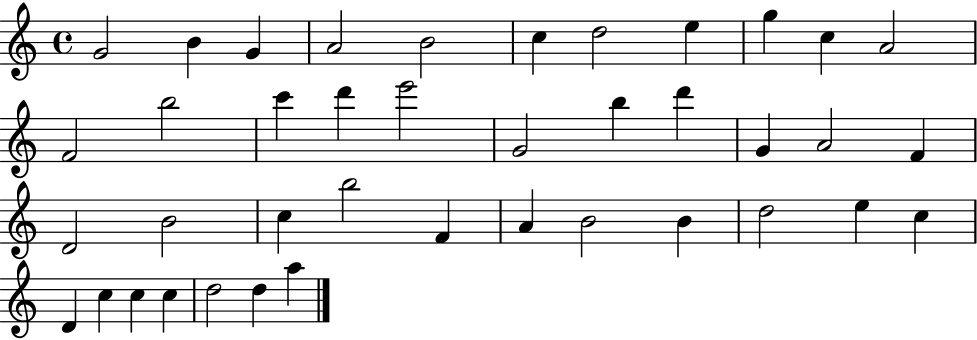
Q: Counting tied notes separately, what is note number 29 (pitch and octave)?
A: B4